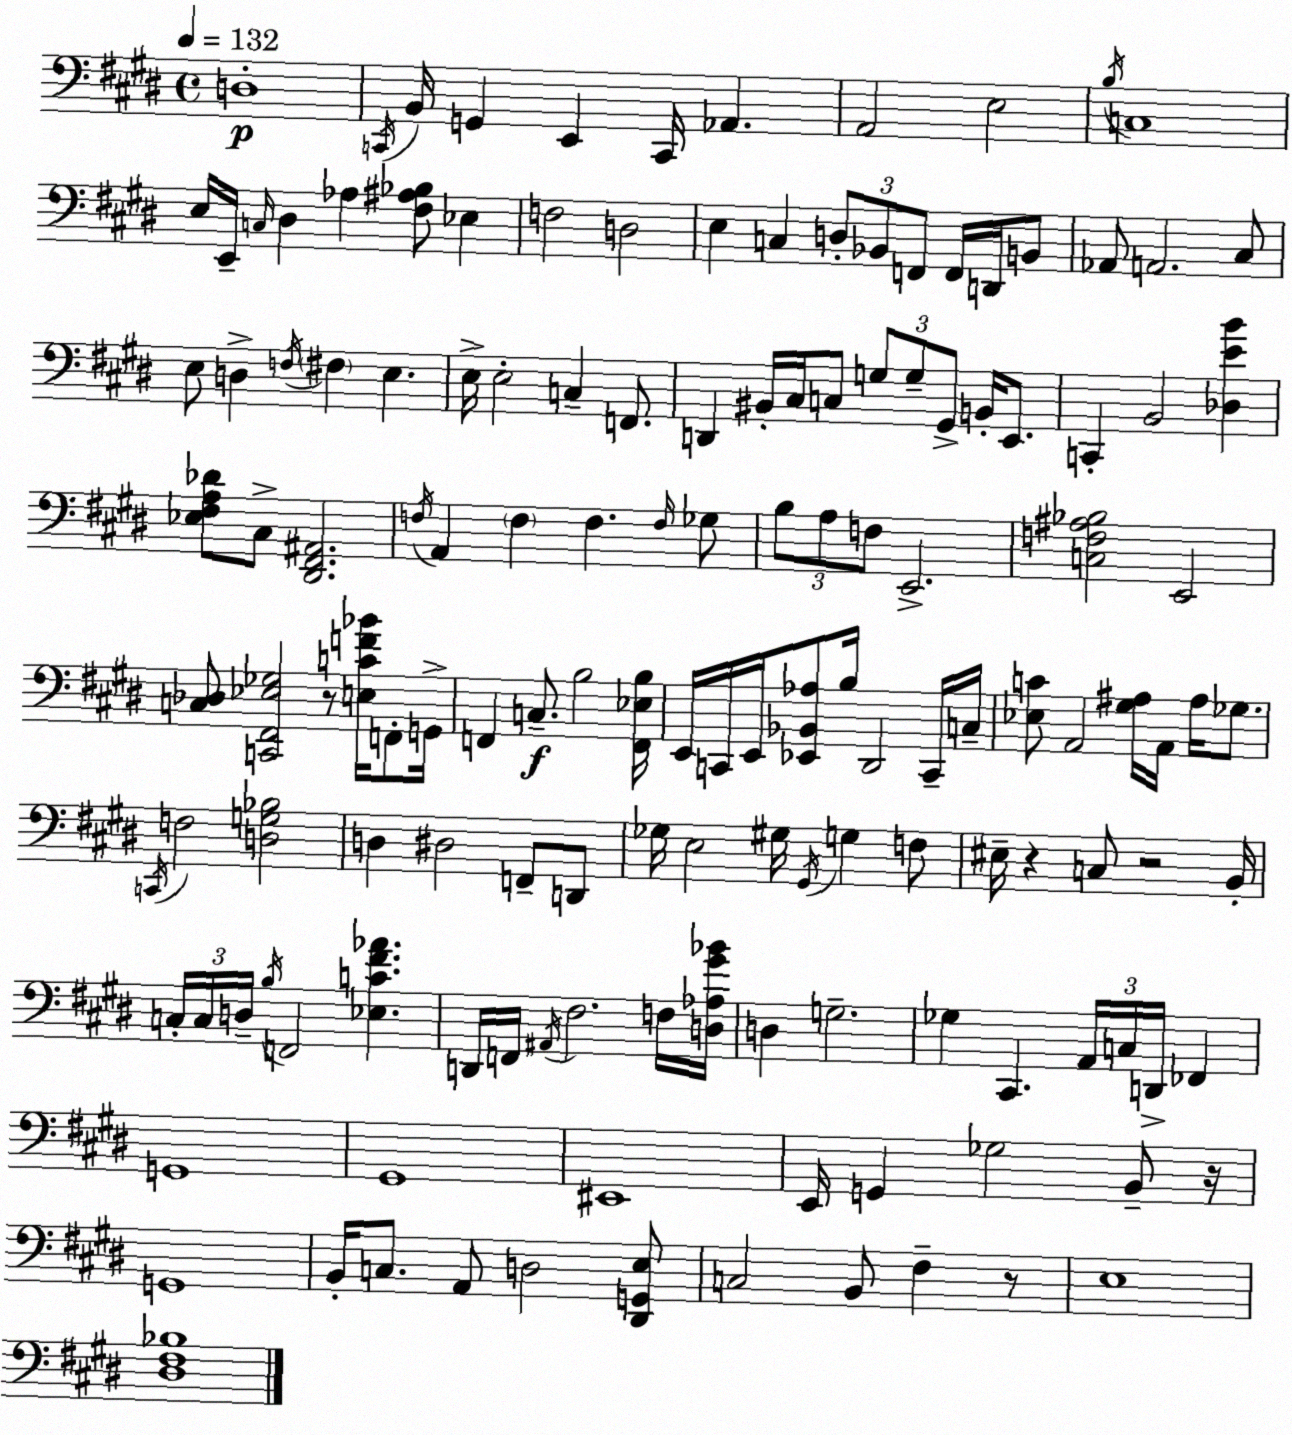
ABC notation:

X:1
T:
M:C
L:1/8
Q:1/4=132
K:E clef=bass
!p!.=D,8 | {/=C,,/2} B,,/2 =G,,2 E,,2 =C,,/2 _A,,3 | A,,4 E,4 | {/B,/2} =C,8 |
E,/2 !tenuto!E,,/2 {=C,/2} D,2 _A,2 [F,^A,_B,] _E,2 | =F,4 =D,4 | E,2 =C,2 (3.=D, _B,, =F,, =F,,/2 =D,,/2 =B,, | _A,, =A,,6 C, |
E, !accent!=D,2 {/=F,/2} ^F,2 E,3 | !accent!E,/2 .E,4 !tenuto!=C,2 =F,,3/2 | =D,,2 .^B,,/2 C,/2 =C, (3=G, !tenuto!=G, !accent!^G,, .=B,,/2 E,,3/2 | .=C,,2 B,,4 [_D,EB]2 |
[_E,F,A,_D] !accent!C, [^D,,F,,^A,,]6 | {/=F,/2} A,,2 =F,2 =F,3 {=F,/2} _G, | (3B, A, =F, !accent!E,,6 | [=C,=F,^A,_B,]4 E,,4 |
[=C,_D,] [=C,,F,,_E,_G,]4 z [=E,=C=F_B]/2 .=F,, !accent!=G,,/2 | =F,,2 !f!!tenuto!=C,3/2 B,4 [=F,,_E,B,]/2 | E,,/2 =C,,/2 E,,/2 [_E,,_B,,_A,] =B,/2 D,,4 !tenuto!=C,,/2 !tenuto!=C,/2 | [_E,=C] A,,4 [G,^A,]/2 =A,,/2 ^A,/2 _G,3/2 |
{/=C,,/2} =F,4 [=D,=G,_B,]4 | =D,2 ^D,4 !tenuto!=F,, =D,, | _G,/2 E,4 ^G,/2 {/^G,,/2} =G,2 =F, | !tenuto!^E,/2 z2 =C, z4 .B,,/2 |
(3.=C,/2 =C,/2 !tenuto!=D,/2 {/B,/2} =F,,4 [_E,=C^F_A]3 | =D,,/2 =F,,/2 {/^A,,/2} ^F,6 =F,/2 [=D,_A,G_B]/2 | =D,2 !tenuto!=G,6 | _G,2 C,,3 (3A,,/2 =C,/2 !accent!=D,,/2 _F,,2 |
=G,,8 | G,,8 | ^E,,8 | E,,/2 =G,,2 _G,4 !tenuto!B,, z/2 |
=G,,8 | .B,,/2 =C,3/2 A,, =D,4 [^D,,=G,,E,] | =C,4 B,, !tenuto!F,2 z | E,8 |
[D,F,_B,]8 |]